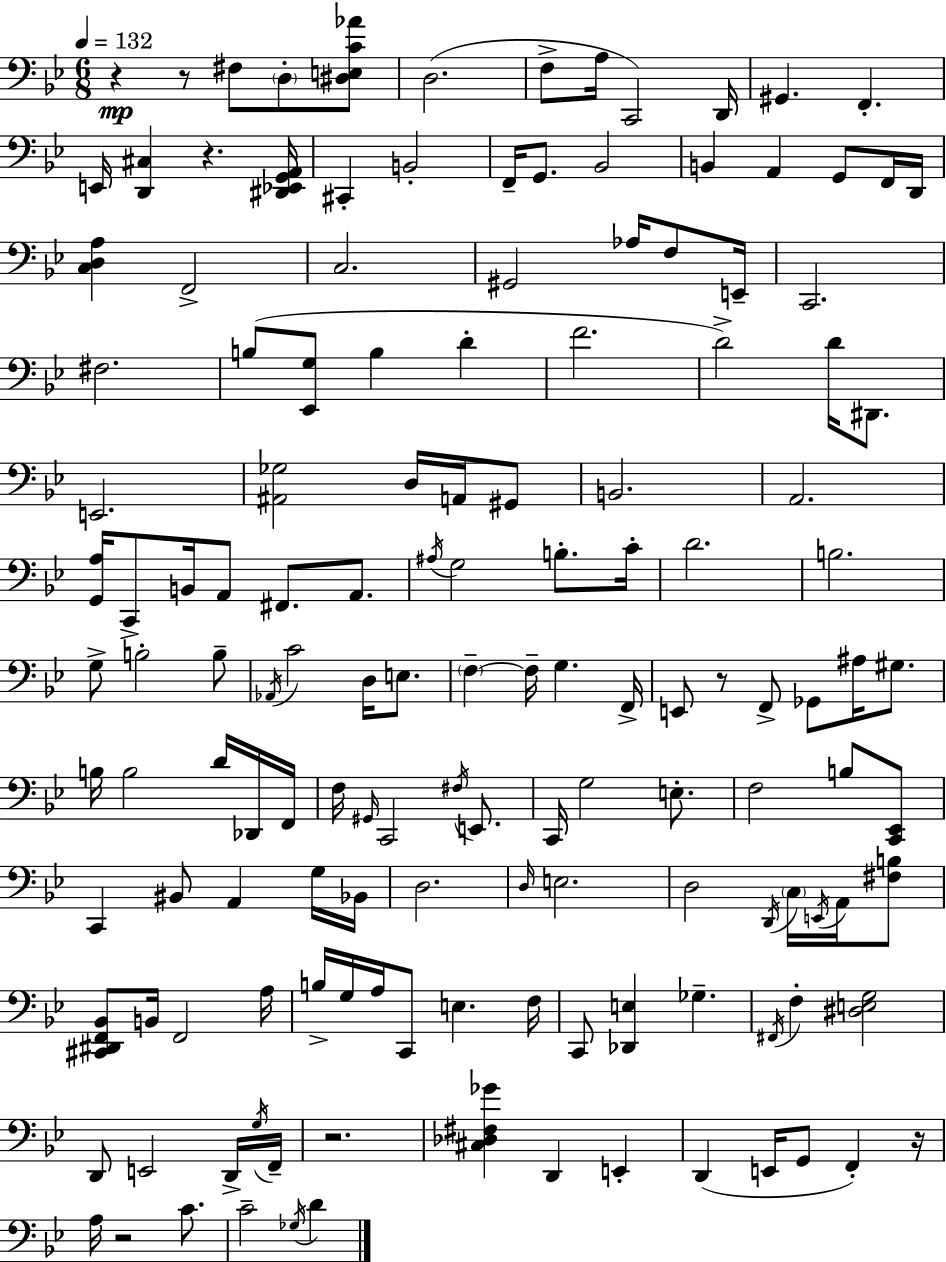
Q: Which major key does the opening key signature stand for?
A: Bb major